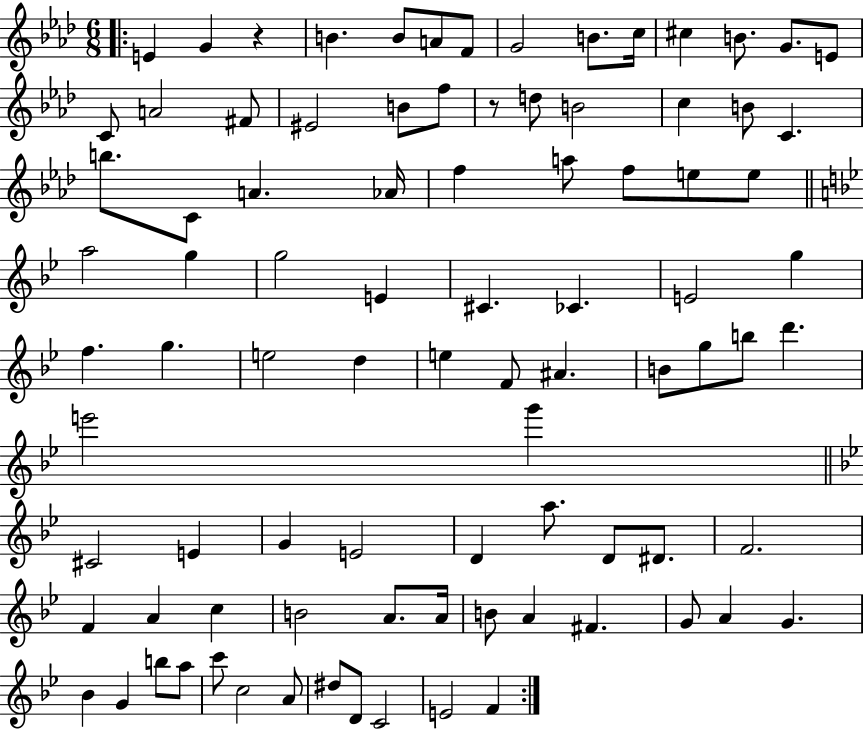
{
  \clef treble
  \numericTimeSignature
  \time 6/8
  \key aes \major
  \repeat volta 2 { \bar ".|:" e'4 g'4 r4 | b'4. b'8 a'8 f'8 | g'2 b'8. c''16 | cis''4 b'8. g'8. e'8 | \break c'8 a'2 fis'8 | eis'2 b'8 f''8 | r8 d''8 b'2 | c''4 b'8 c'4. | \break b''8. c'8 a'4. aes'16 | f''4 a''8 f''8 e''8 e''8 | \bar "||" \break \key bes \major a''2 g''4 | g''2 e'4 | cis'4. ces'4. | e'2 g''4 | \break f''4. g''4. | e''2 d''4 | e''4 f'8 ais'4. | b'8 g''8 b''8 d'''4. | \break e'''2 g'''4 | \bar "||" \break \key bes \major cis'2 e'4 | g'4 e'2 | d'4 a''8. d'8 dis'8. | f'2. | \break f'4 a'4 c''4 | b'2 a'8. a'16 | b'8 a'4 fis'4. | g'8 a'4 g'4. | \break bes'4 g'4 b''8 a''8 | c'''8 c''2 a'8 | dis''8 d'8 c'2 | e'2 f'4 | \break }
}